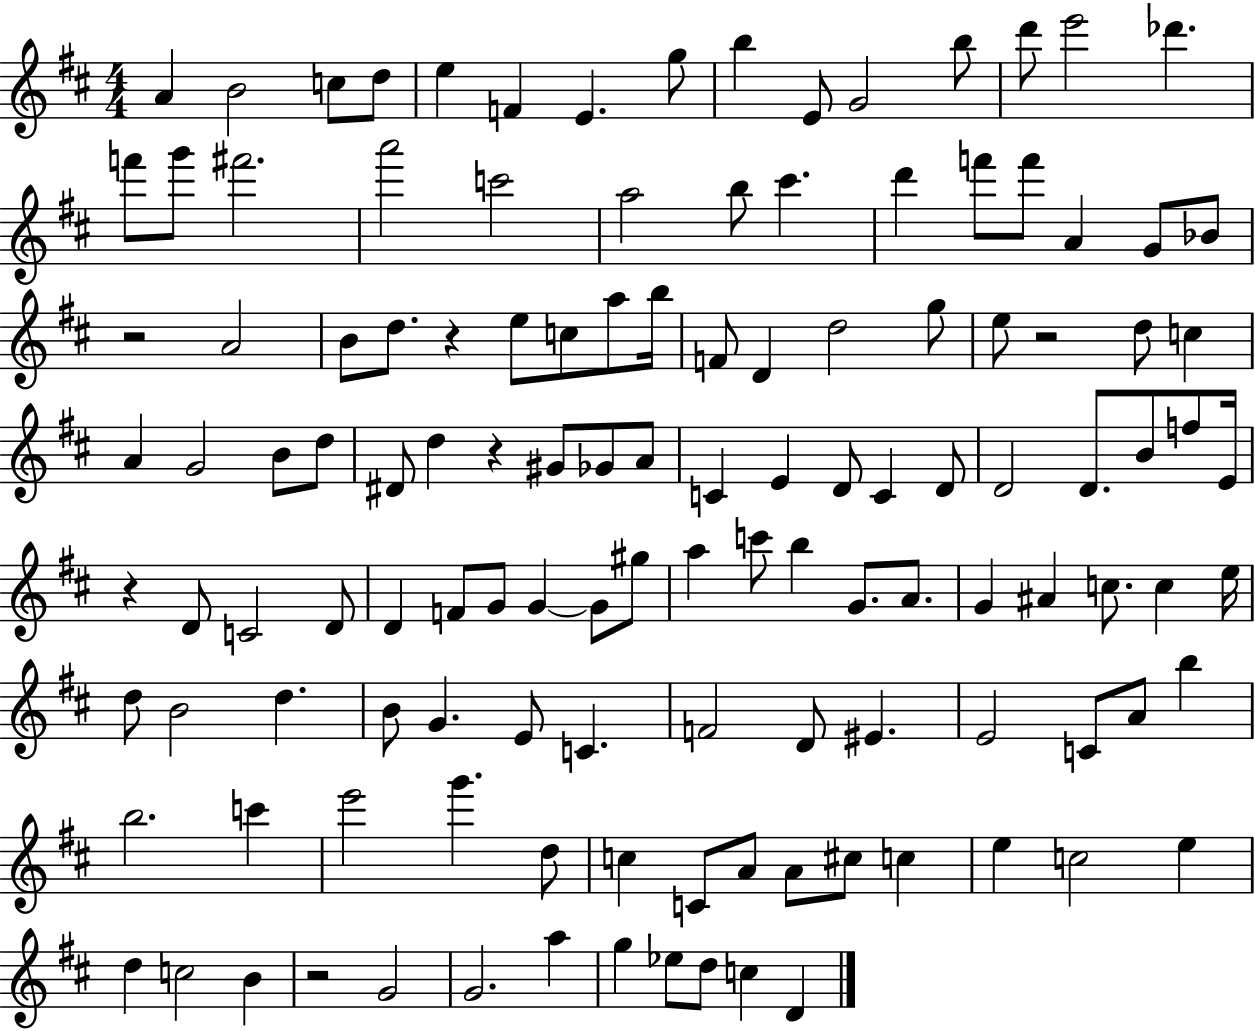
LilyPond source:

{
  \clef treble
  \numericTimeSignature
  \time 4/4
  \key d \major
  a'4 b'2 c''8 d''8 | e''4 f'4 e'4. g''8 | b''4 e'8 g'2 b''8 | d'''8 e'''2 des'''4. | \break f'''8 g'''8 fis'''2. | a'''2 c'''2 | a''2 b''8 cis'''4. | d'''4 f'''8 f'''8 a'4 g'8 bes'8 | \break r2 a'2 | b'8 d''8. r4 e''8 c''8 a''8 b''16 | f'8 d'4 d''2 g''8 | e''8 r2 d''8 c''4 | \break a'4 g'2 b'8 d''8 | dis'8 d''4 r4 gis'8 ges'8 a'8 | c'4 e'4 d'8 c'4 d'8 | d'2 d'8. b'8 f''8 e'16 | \break r4 d'8 c'2 d'8 | d'4 f'8 g'8 g'4~ g'8 gis''8 | a''4 c'''8 b''4 g'8. a'8. | g'4 ais'4 c''8. c''4 e''16 | \break d''8 b'2 d''4. | b'8 g'4. e'8 c'4. | f'2 d'8 eis'4. | e'2 c'8 a'8 b''4 | \break b''2. c'''4 | e'''2 g'''4. d''8 | c''4 c'8 a'8 a'8 cis''8 c''4 | e''4 c''2 e''4 | \break d''4 c''2 b'4 | r2 g'2 | g'2. a''4 | g''4 ees''8 d''8 c''4 d'4 | \break \bar "|."
}